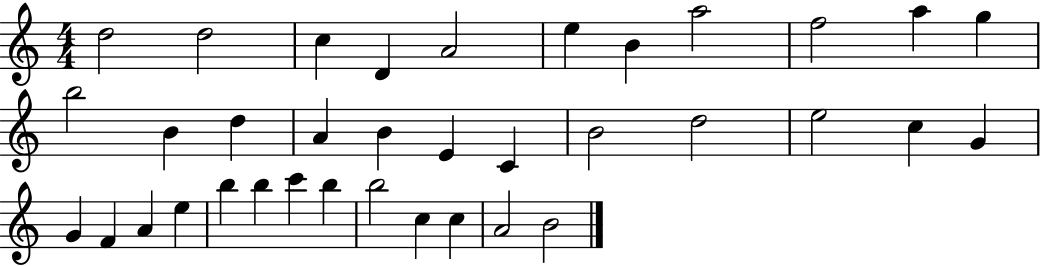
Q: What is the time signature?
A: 4/4